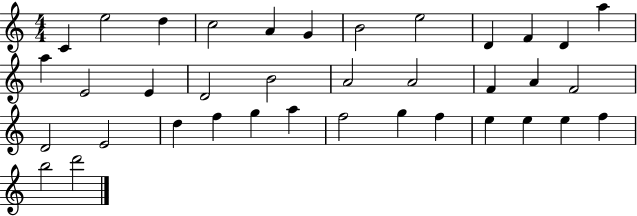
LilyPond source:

{
  \clef treble
  \numericTimeSignature
  \time 4/4
  \key c \major
  c'4 e''2 d''4 | c''2 a'4 g'4 | b'2 e''2 | d'4 f'4 d'4 a''4 | \break a''4 e'2 e'4 | d'2 b'2 | a'2 a'2 | f'4 a'4 f'2 | \break d'2 e'2 | d''4 f''4 g''4 a''4 | f''2 g''4 f''4 | e''4 e''4 e''4 f''4 | \break b''2 d'''2 | \bar "|."
}